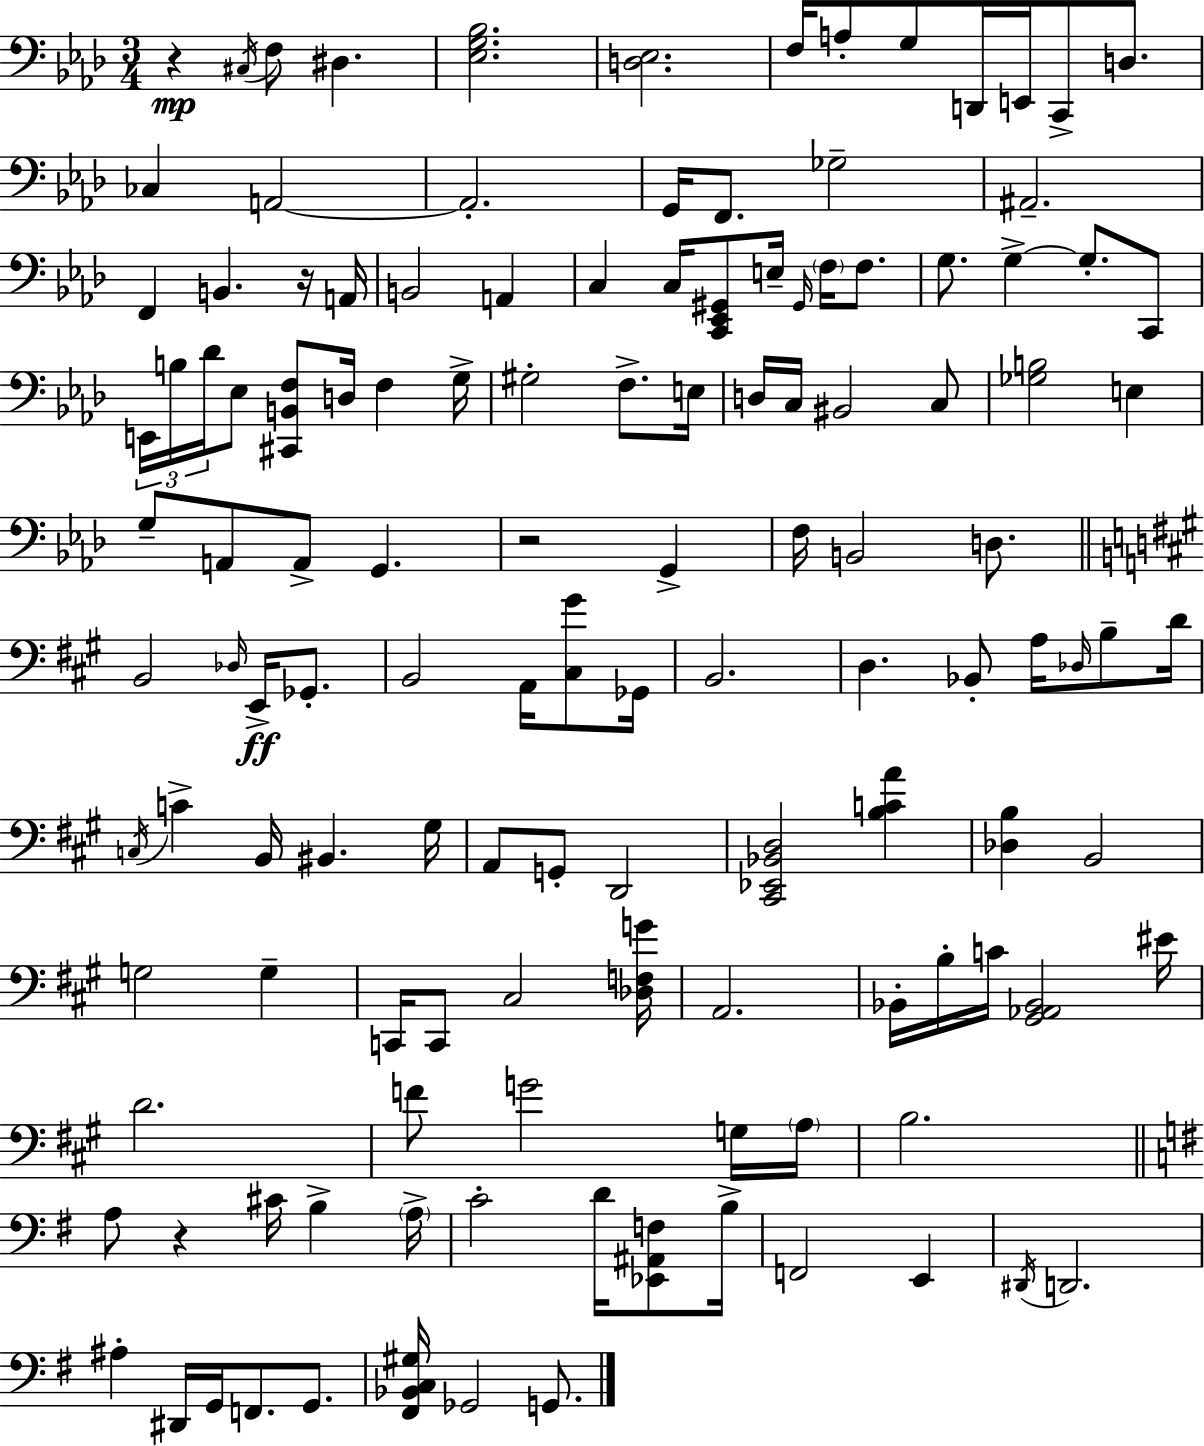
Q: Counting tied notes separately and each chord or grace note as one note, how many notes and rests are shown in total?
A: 129